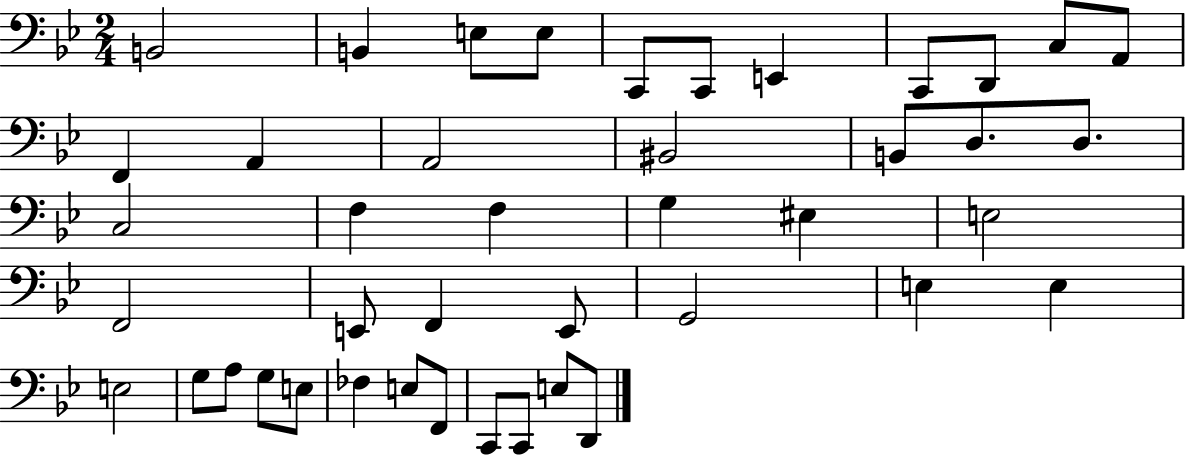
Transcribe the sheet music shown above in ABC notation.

X:1
T:
M:2/4
L:1/8
K:Bb clef=bass
=B,,4 | =B,,2 =E, =E, | C,, C,, =E,,2 | C,, D,, C, A,, |
F,,2 A,,2 | A,,4 | ^B,,4 | =B,, D,3/2 D,3/2 |
C,4 | F,2 F,2 | G,2 ^E,2 | =E,4 |
F,,4 | =E,, F,,2 =E,, | G,,4 | =E,2 =E,2 |
=E,4 | G, A, G, =E, | _F,2 =E, =F,, | C,, C,, =E, D,, |]